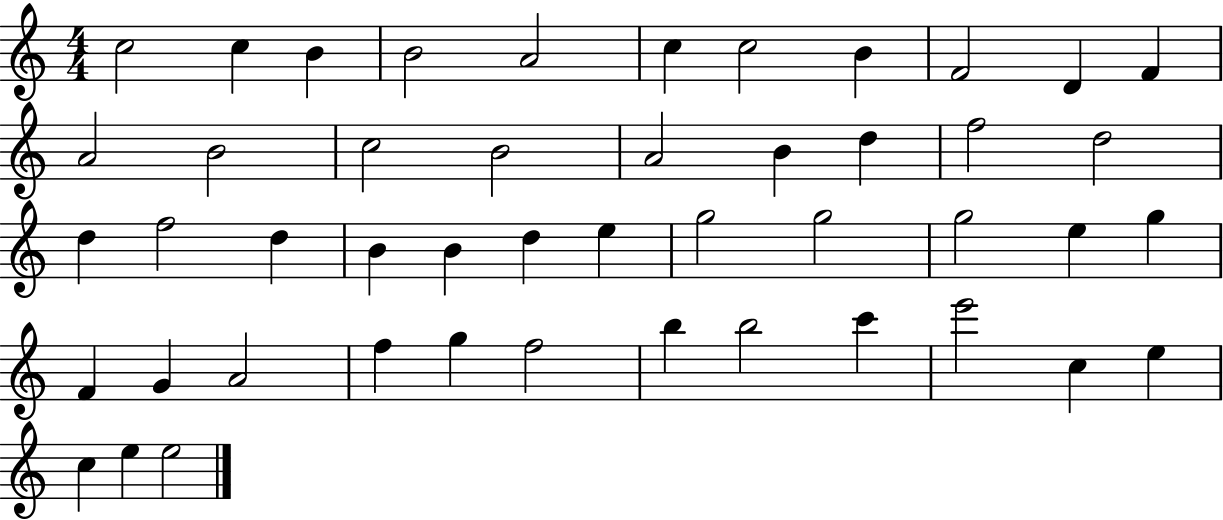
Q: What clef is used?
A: treble